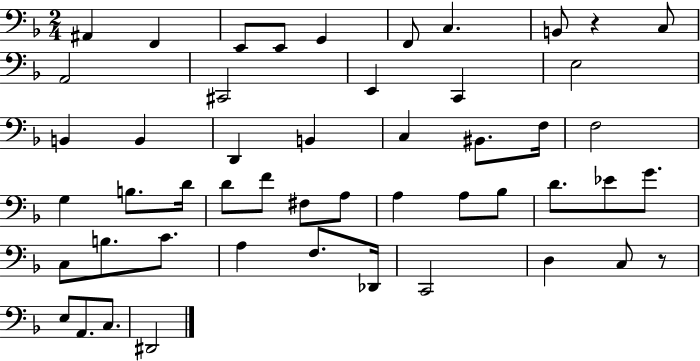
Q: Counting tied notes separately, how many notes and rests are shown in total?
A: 50